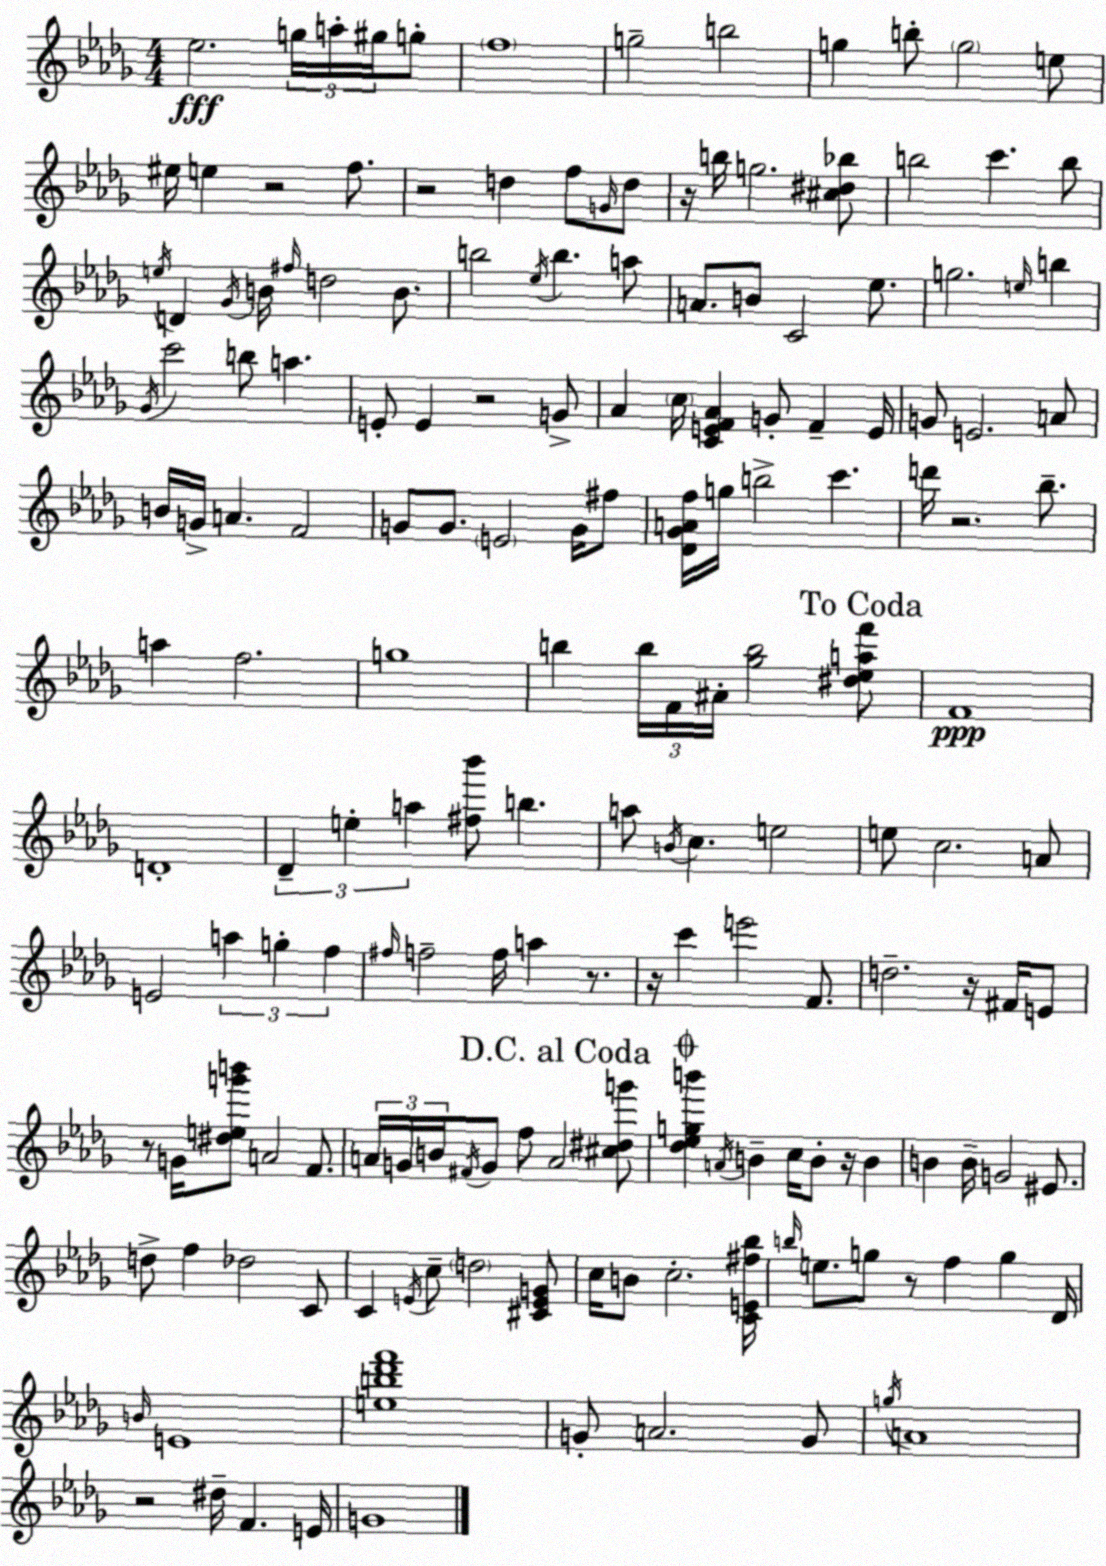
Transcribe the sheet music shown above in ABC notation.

X:1
T:
M:4/4
L:1/8
K:Bbm
!fff!e6 (3=g/2 .=a/2 ^g/2 .=g | f8 | !tenuto!=g4 =b4 | =g2 .=b =g4 =e |
^e/2 =e2 z4 f3/2 | z4 =d2 f {=G/2} =d | z/2 =b/2 =g6 [^c^d_b] | =b4 c'3 =b |
{/=e/2} =D2 {/G/2} =B/2 {^f/2} =d4 =B3/2 | =b4 {/e/2} =b3 =a | =A3/2 =B C4 e3/2 | =g6 {=e/2} =b2 |
{/G/2} c'4 =b =a3 | .=E =E2 z4 !accent!=G | A2 c/2 [C=EFA]2 .=G !tenuto!F2 =E/2 | =G =E6 =A |
=B/2 !accent!=G/2 =A3 F4 | =G =G3/2 =E4 =G/2 ^f | [DG=Af]/2 =g/2 !accent!=b4 c'3 | =d'/2 z6 !tenuto!b3/2 |
=a2 f6 | =g8 | =b2 (3=b/2 F/2 .^A/2 [g=b]4 [^de=af'] "^To Coda"| !ppp!F8 |
.=D8 | (3!tenuto!D2 .=e2 =a2 [^fb'] =b3 | =a {/=B/2} c3 =e4 | =e c6 =A |
=E4 (3=a2 .=g2 f2 | {^f/2} !tenuto!=f4 =f/2 =a2 z3/2 | z/2 c'2 =e'4 F3/2 | !tenuto!=d6 z/2 ^F/2 =E |
z =G/2 [^d=e=g'=b'] =A4 F3/2 | (3=A/2 =G/2 =B/2 {/^F/2} =G =f =A4 [^c^d=g'] "^D.C. al Coda"| !coda![de=g=b']2 {/=A/2} !tenuto!=B2 c/2 .=B z/2 =B2 | =B2 !tenuto!=B/2 =G4 ^E3/2 |
!accent!=d f2 _d4 C | C2 {/=E/2} !tenuto!c =d4 [^C=E=G] | c/2 =B .c6 [C=E^f_b]/2 | {=b/2} =e3/2 =g z f2 =g2 D/2 |
{=B/2} =E8 | [=e=bd'f']8 | .=G =A6 =G | {/=g/2} =A8 |
z4 !tenuto!^d/2 F3 =E/2 | =G8 |]